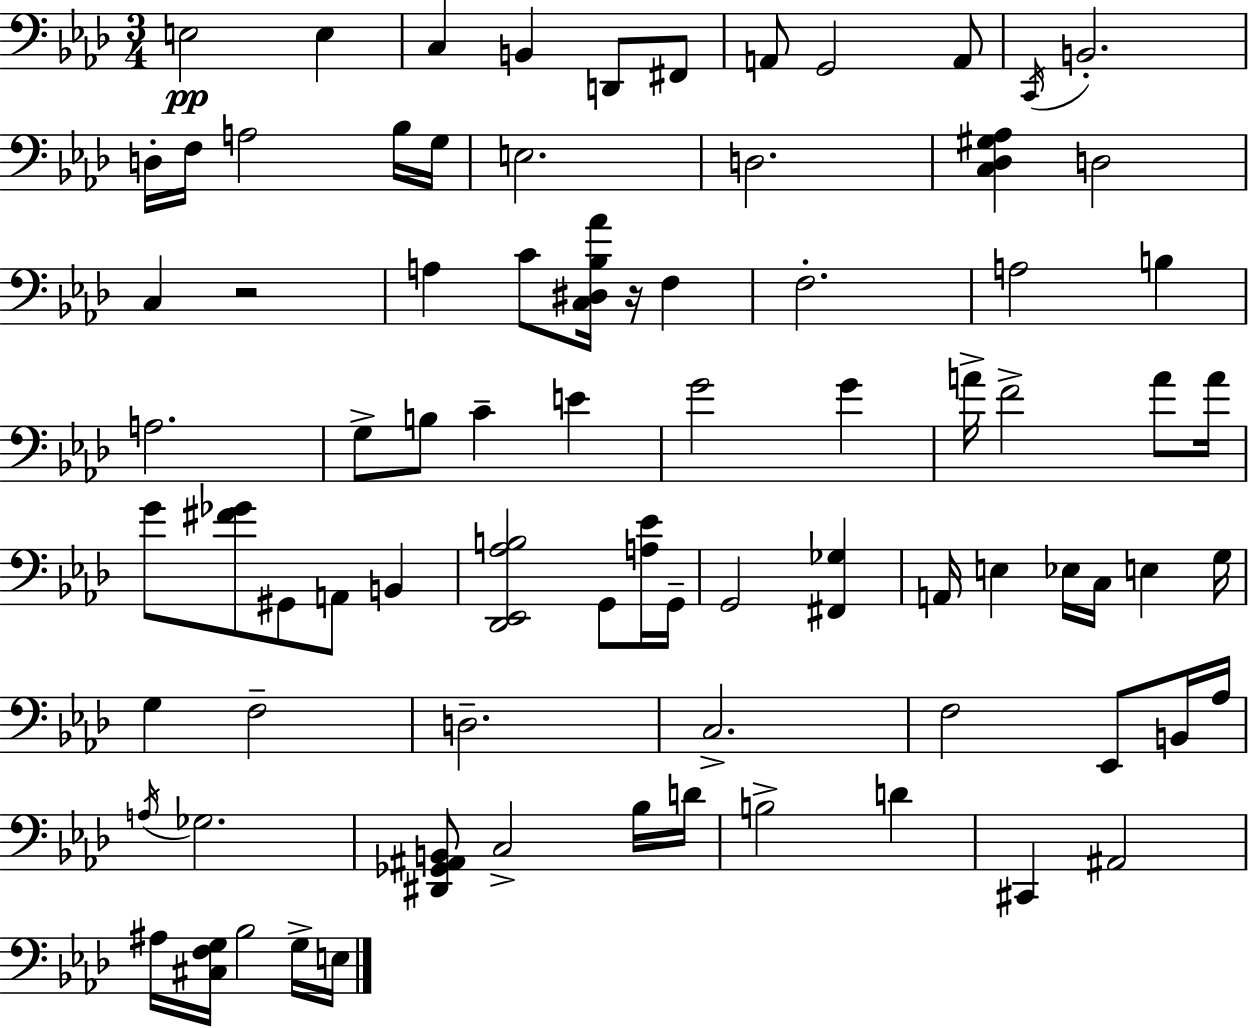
{
  \clef bass
  \numericTimeSignature
  \time 3/4
  \key aes \major
  e2\pp e4 | c4 b,4 d,8 fis,8 | a,8 g,2 a,8 | \acciaccatura { c,16 } b,2.-. | \break d16-. f16 a2 bes16 g16 | e2. | d2. | <c des gis aes>4 d2 | \break c4 r2 | a4 c'8 <c dis bes aes'>16 r16 f4 | f2.-. | a2 b4 | \break a2. | g8-> b8 c'4-- e'4 | g'2 g'4 | a'16-> f'2-> a'8 a'16 | \break g'8 <fis' ges'>8 gis,8 a,8 b,4 | <des, ees, aes b>2 g,8 <a ees'>16 g,16-- | g,2 <fis, ges>4 | a,16 e4 ees16 c16 e4 g16 | \break g4 f2-- | d2.-- | c2.-> | f2 ees,8 b,16 aes16 | \break \acciaccatura { a16 } ges2. | <dis, ges, ais, b,>8 c2-> bes16 d'16 | b2-> d'4 | cis,4 ais,2 | \break ais16 <cis f g>16 bes2 g16-> e16 | \bar "|."
}